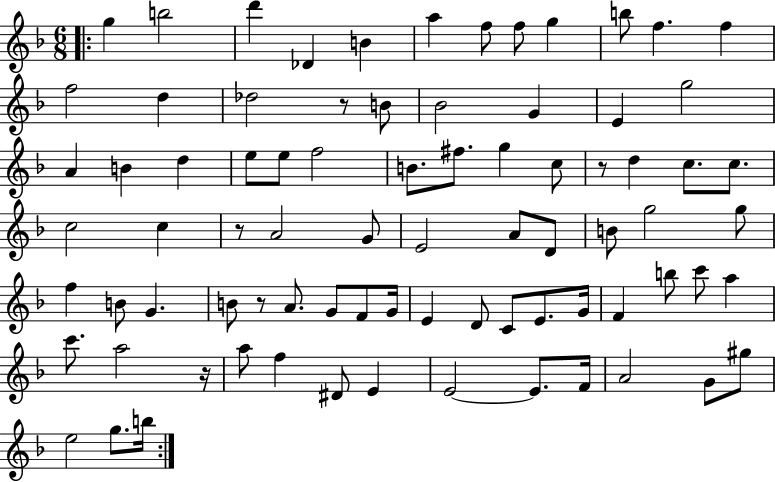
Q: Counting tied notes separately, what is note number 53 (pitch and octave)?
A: D4